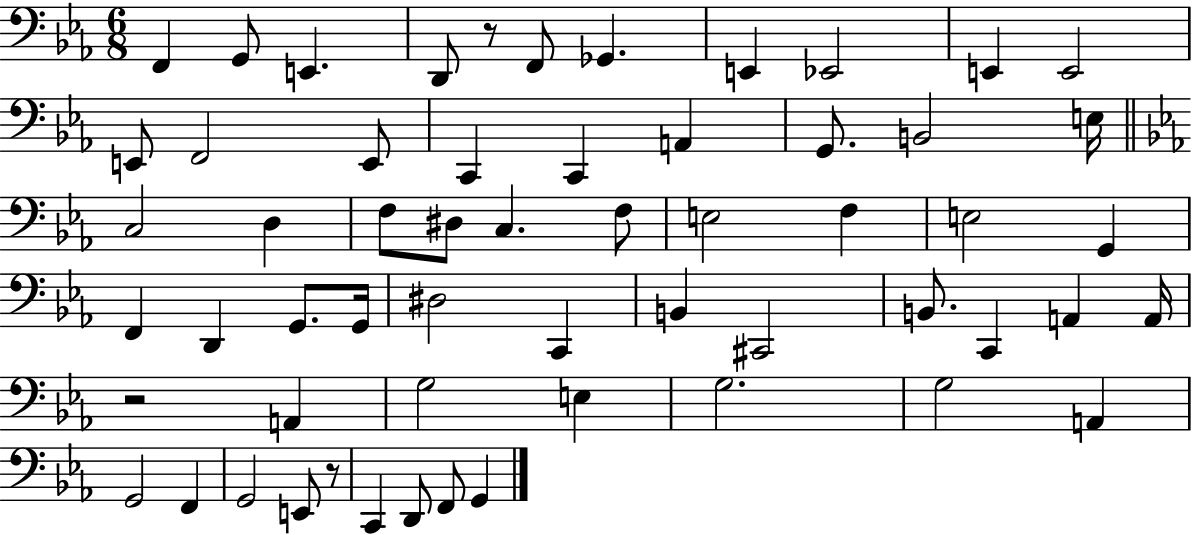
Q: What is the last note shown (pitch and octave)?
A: G2